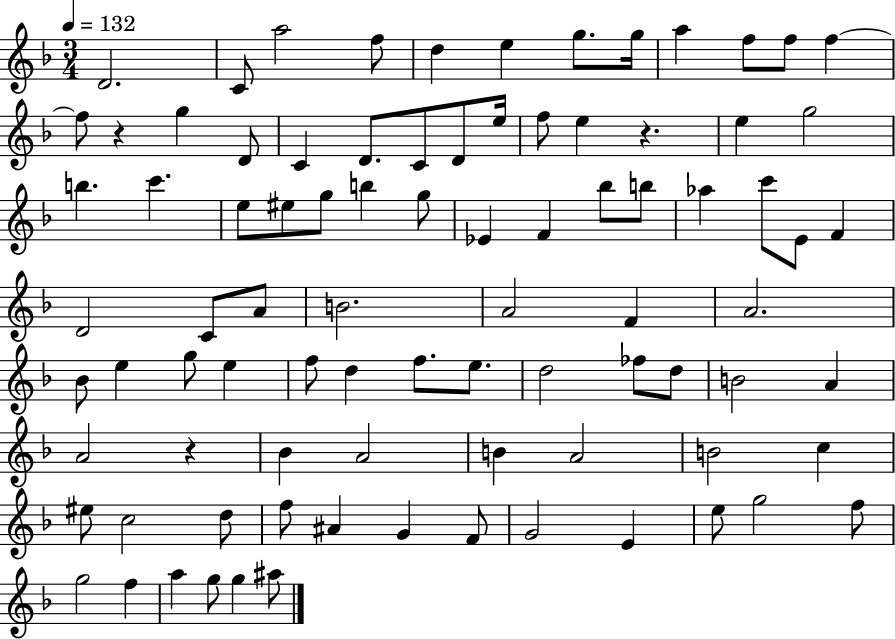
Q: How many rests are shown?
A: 3